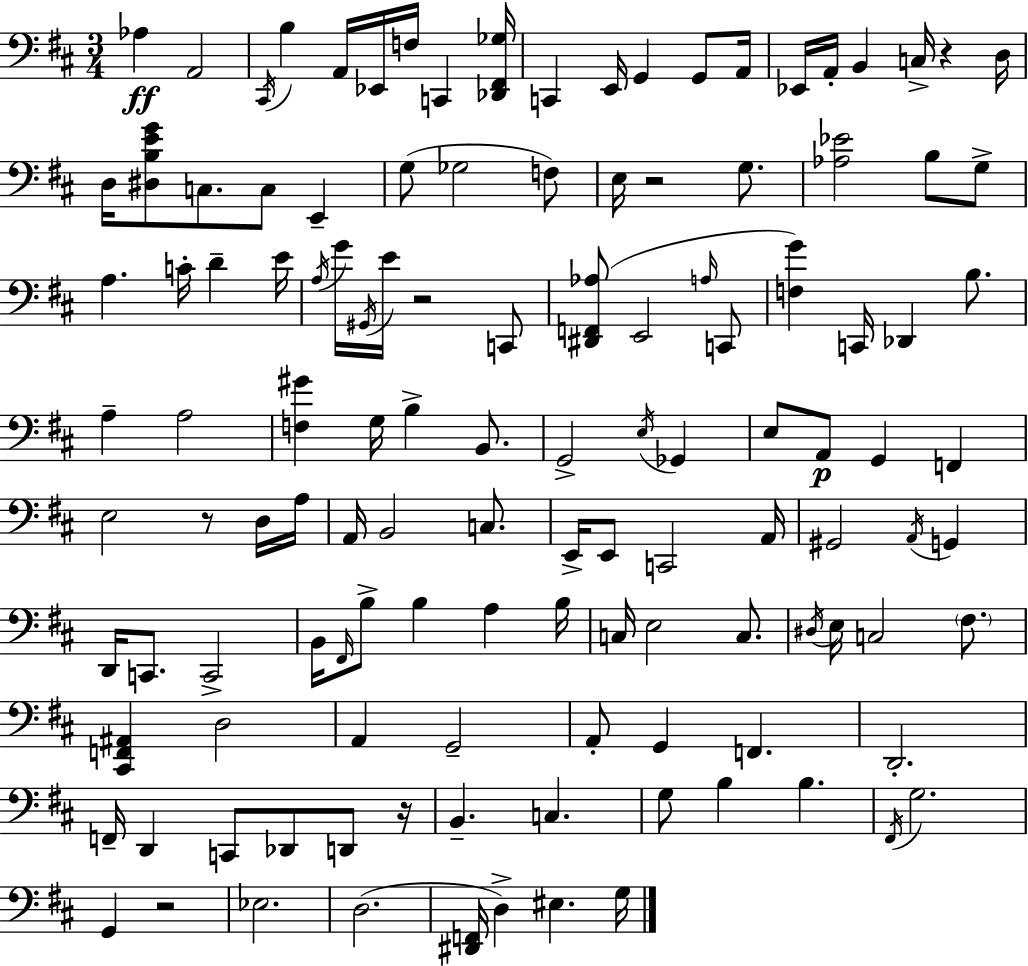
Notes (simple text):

Ab3/q A2/h {C#2/s} B3/q A2/s Eb2/s F3/s C2/q [Db2,F#2,Gb3]/s C2/q E2/s G2/q G2/e A2/s Eb2/s A2/s B2/q C3/s R/q D3/s D3/s [D#3,B3,E4,G4]/e C3/e. C3/e E2/q G3/e Gb3/h F3/e E3/s R/h G3/e. [Ab3,Eb4]/h B3/e G3/e A3/q. C4/s D4/q E4/s {A3/s} G4/s {G#2/s} E4/s R/h C2/e [D#2,F2,Ab3]/e E2/h {A3/s} C2/e [F3,G4]/q C2/s Db2/q B3/e. A3/q A3/h [F3,G#4]/q G3/s B3/q B2/e. G2/h {E3/s} Gb2/q E3/e A2/e G2/q F2/q E3/h R/e D3/s A3/s A2/s B2/h C3/e. E2/s E2/e C2/h A2/s G#2/h {A2/s} G2/q D2/s C2/e. C2/h B2/s {F#2/s} B3/e B3/q A3/q B3/s C3/s E3/h C3/e. {D#3/s} E3/s C3/h F#3/e. [C#2,F2,A#2]/q D3/h A2/q G2/h A2/e G2/q F2/q. D2/h. F2/s D2/q C2/e Db2/e D2/e R/s B2/q. C3/q. G3/e B3/q B3/q. {F#2/s} G3/h. G2/q R/h Eb3/h. D3/h. [D#2,F2]/s D3/q E#3/q. G3/s